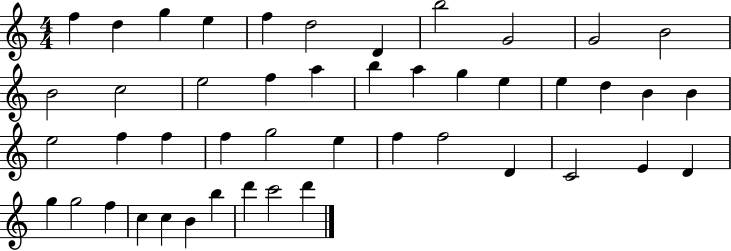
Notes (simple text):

F5/q D5/q G5/q E5/q F5/q D5/h D4/q B5/h G4/h G4/h B4/h B4/h C5/h E5/h F5/q A5/q B5/q A5/q G5/q E5/q E5/q D5/q B4/q B4/q E5/h F5/q F5/q F5/q G5/h E5/q F5/q F5/h D4/q C4/h E4/q D4/q G5/q G5/h F5/q C5/q C5/q B4/q B5/q D6/q C6/h D6/q